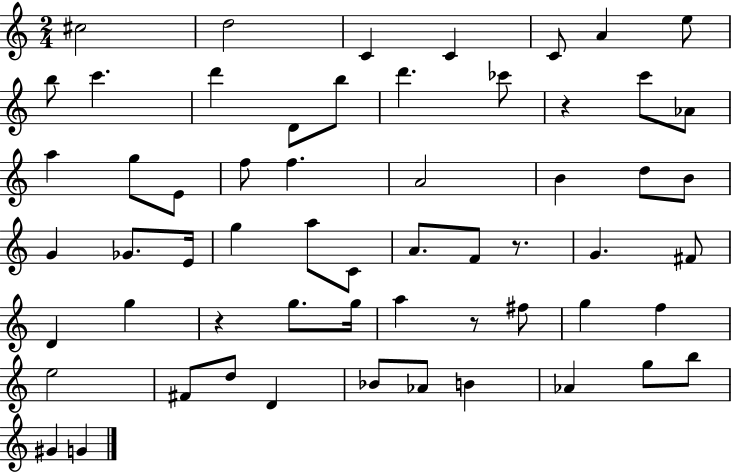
{
  \clef treble
  \numericTimeSignature
  \time 2/4
  \key c \major
  cis''2 | d''2 | c'4 c'4 | c'8 a'4 e''8 | \break b''8 c'''4. | d'''4 d'8 b''8 | d'''4. ces'''8 | r4 c'''8 aes'8 | \break a''4 g''8 e'8 | f''8 f''4. | a'2 | b'4 d''8 b'8 | \break g'4 ges'8. e'16 | g''4 a''8 c'8 | a'8. f'8 r8. | g'4. fis'8 | \break d'4 g''4 | r4 g''8. g''16 | a''4 r8 fis''8 | g''4 f''4 | \break e''2 | fis'8 d''8 d'4 | bes'8 aes'8 b'4 | aes'4 g''8 b''8 | \break gis'4 g'4 | \bar "|."
}